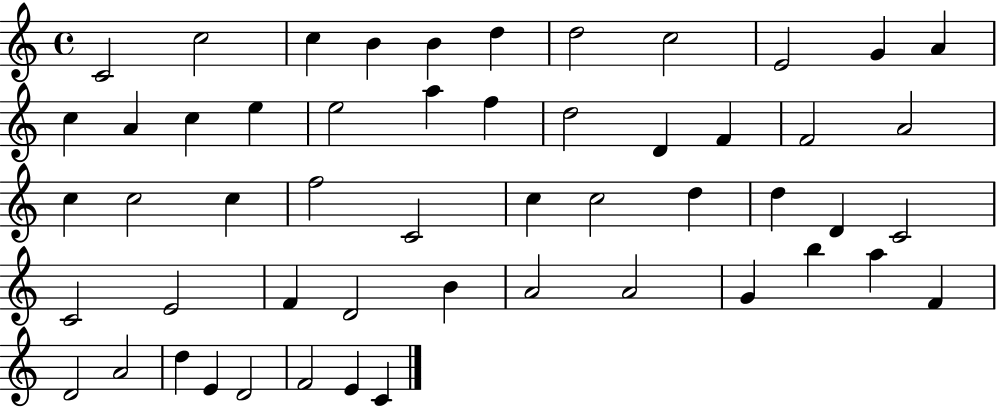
{
  \clef treble
  \time 4/4
  \defaultTimeSignature
  \key c \major
  c'2 c''2 | c''4 b'4 b'4 d''4 | d''2 c''2 | e'2 g'4 a'4 | \break c''4 a'4 c''4 e''4 | e''2 a''4 f''4 | d''2 d'4 f'4 | f'2 a'2 | \break c''4 c''2 c''4 | f''2 c'2 | c''4 c''2 d''4 | d''4 d'4 c'2 | \break c'2 e'2 | f'4 d'2 b'4 | a'2 a'2 | g'4 b''4 a''4 f'4 | \break d'2 a'2 | d''4 e'4 d'2 | f'2 e'4 c'4 | \bar "|."
}